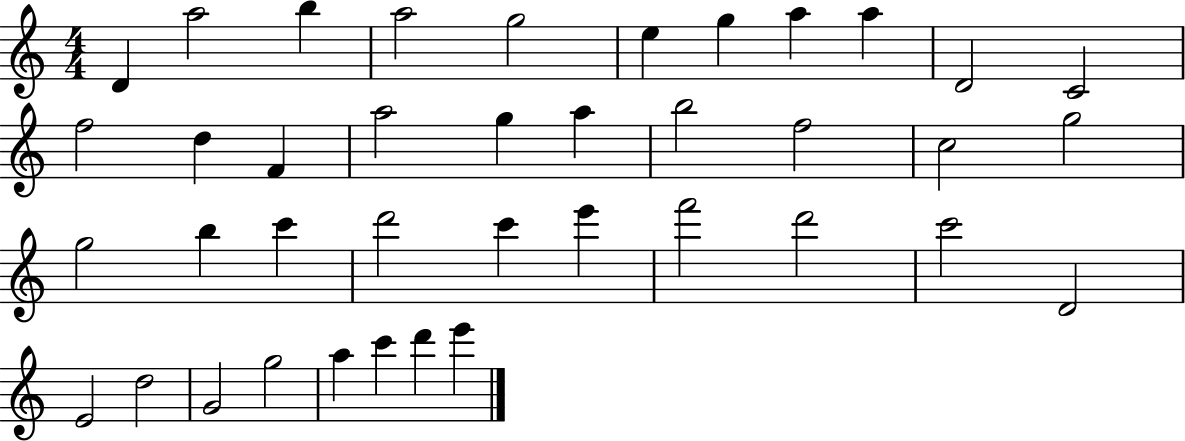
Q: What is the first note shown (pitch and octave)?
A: D4